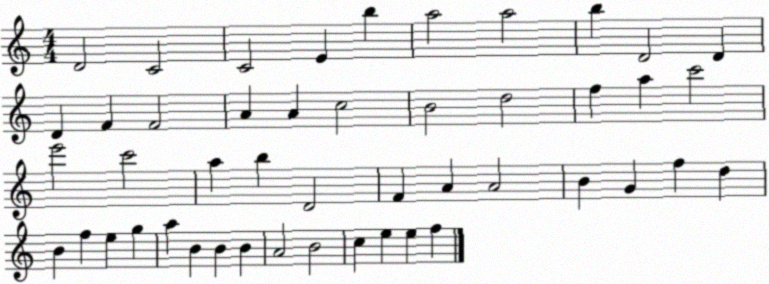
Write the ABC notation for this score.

X:1
T:
M:4/4
L:1/8
K:C
D4 C4 | C4 E2 b2 | a4 a4 | b2 D4 D2 |
D2 F2 F4 | A2 A2 c4 | B4 d4 | f2 a2 c'4 |
e'4 c'4 | a2 b2 D4 | F2 A2 A4 | B2 G2 f2 d2 |
B2 f2 e2 g2 | a2 B2 B2 B2 | A4 B4 | c2 e2 e2 f2 |]